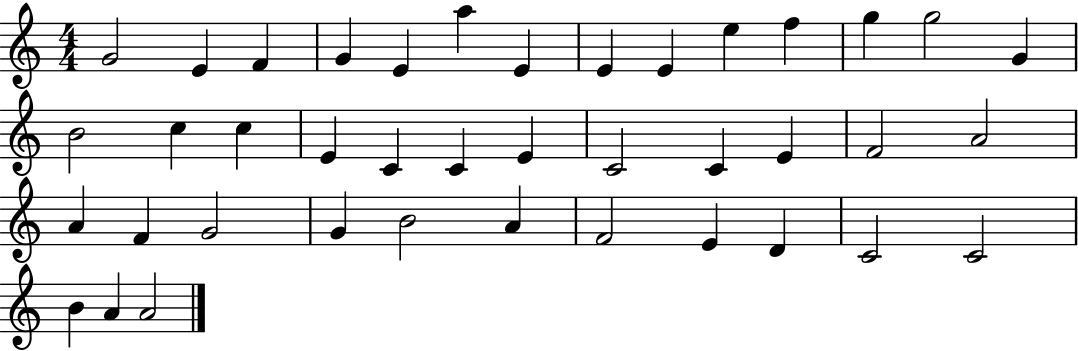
{
  \clef treble
  \numericTimeSignature
  \time 4/4
  \key c \major
  g'2 e'4 f'4 | g'4 e'4 a''4 e'4 | e'4 e'4 e''4 f''4 | g''4 g''2 g'4 | \break b'2 c''4 c''4 | e'4 c'4 c'4 e'4 | c'2 c'4 e'4 | f'2 a'2 | \break a'4 f'4 g'2 | g'4 b'2 a'4 | f'2 e'4 d'4 | c'2 c'2 | \break b'4 a'4 a'2 | \bar "|."
}